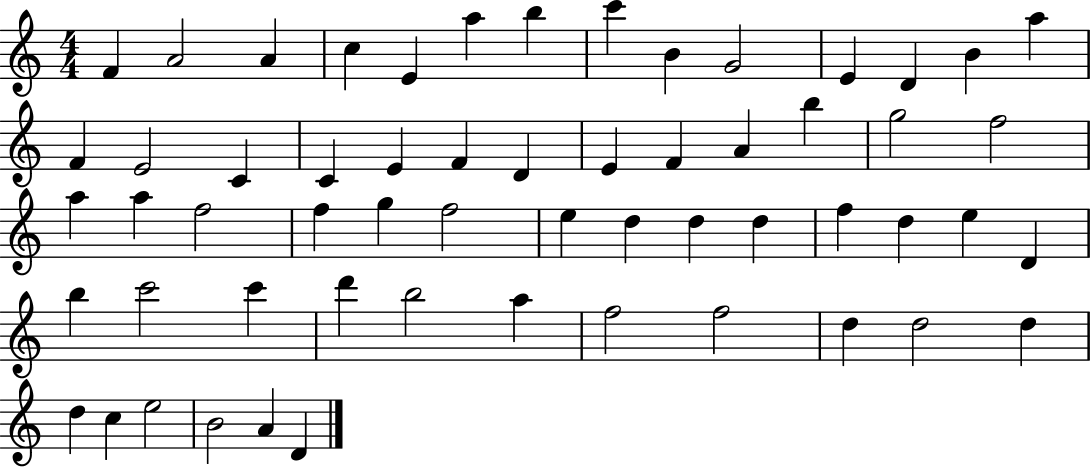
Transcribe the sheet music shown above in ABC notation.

X:1
T:
M:4/4
L:1/8
K:C
F2 A4 A2 | c2 E2 a2 b2 | c'2 B2 G4 | E2 D2 B2 a2 |
F2 E4 C2 | C2 E2 F2 D2 | E2 F2 A2 b2 | g4 f4 |
a2 a2 f4 | f2 g2 f4 | e2 d2 d2 d2 | f2 d2 e2 D2 |
b2 c'4 c'2 | d'2 b4 a2 | f4 f4 | d2 d4 d2 |
d2 c2 e4 | B4 A2 D2 |]